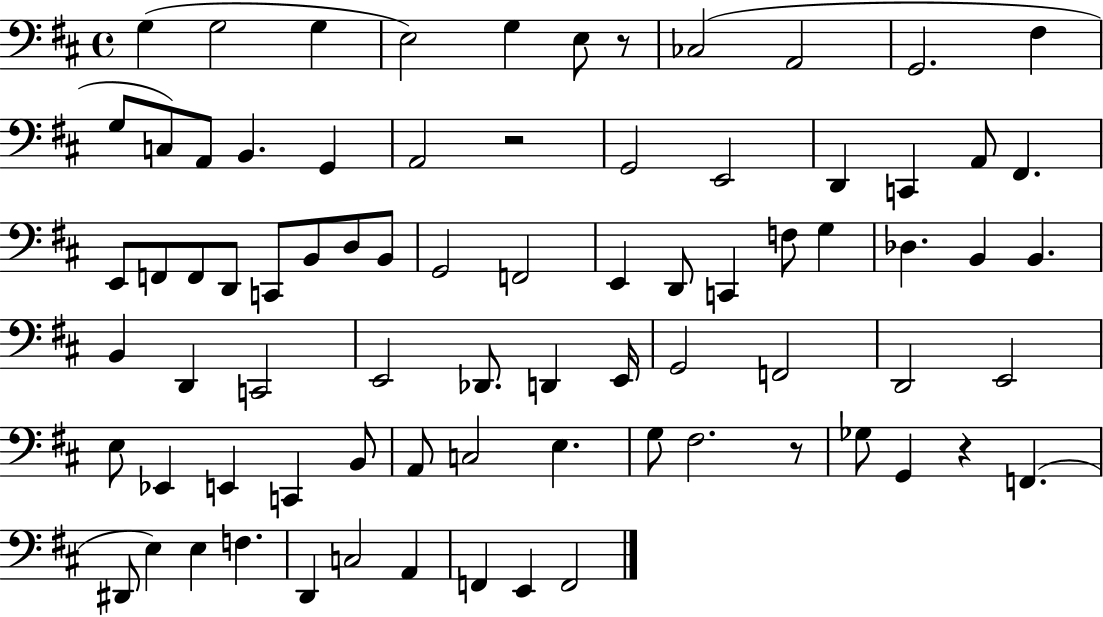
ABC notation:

X:1
T:
M:C
L:1/8
K:D clef=bass
(G,2 G,4 G,2 | E,4) G,2 E, z | (_C,4 A,,4 | G,,6 F,2 |
G, =C,) A,, B,,3 G,,2 | A,,4 z4 | G,,4 E,,4 | D,,2 =C,,2 A,, F,,3 |
E,, =F,, =F,, D,, =C,, B,, D, B,, | G,,4 =F,,4 | E,,2 D,, =C,,2 =F, G,2 | _D,3 B,,2 B,,3 |
B,,2 D,,2 =C,,4 | E,,4 _D,,3/2 =D,,2 E,,/2 | G,,4 =F,,4 | D,,4 E,,4 |
E, _E,,2 =E,,2 =C,,2 B,, | A,, =C,4 E,3 | G, F,6 z | _G, =G,,2 z2 (=F,,3 |
^D,, E,2) E,2 =F,3 | D,,2 =C,4 A,,2 | =F,,2 E,,2 =F,,4 |]